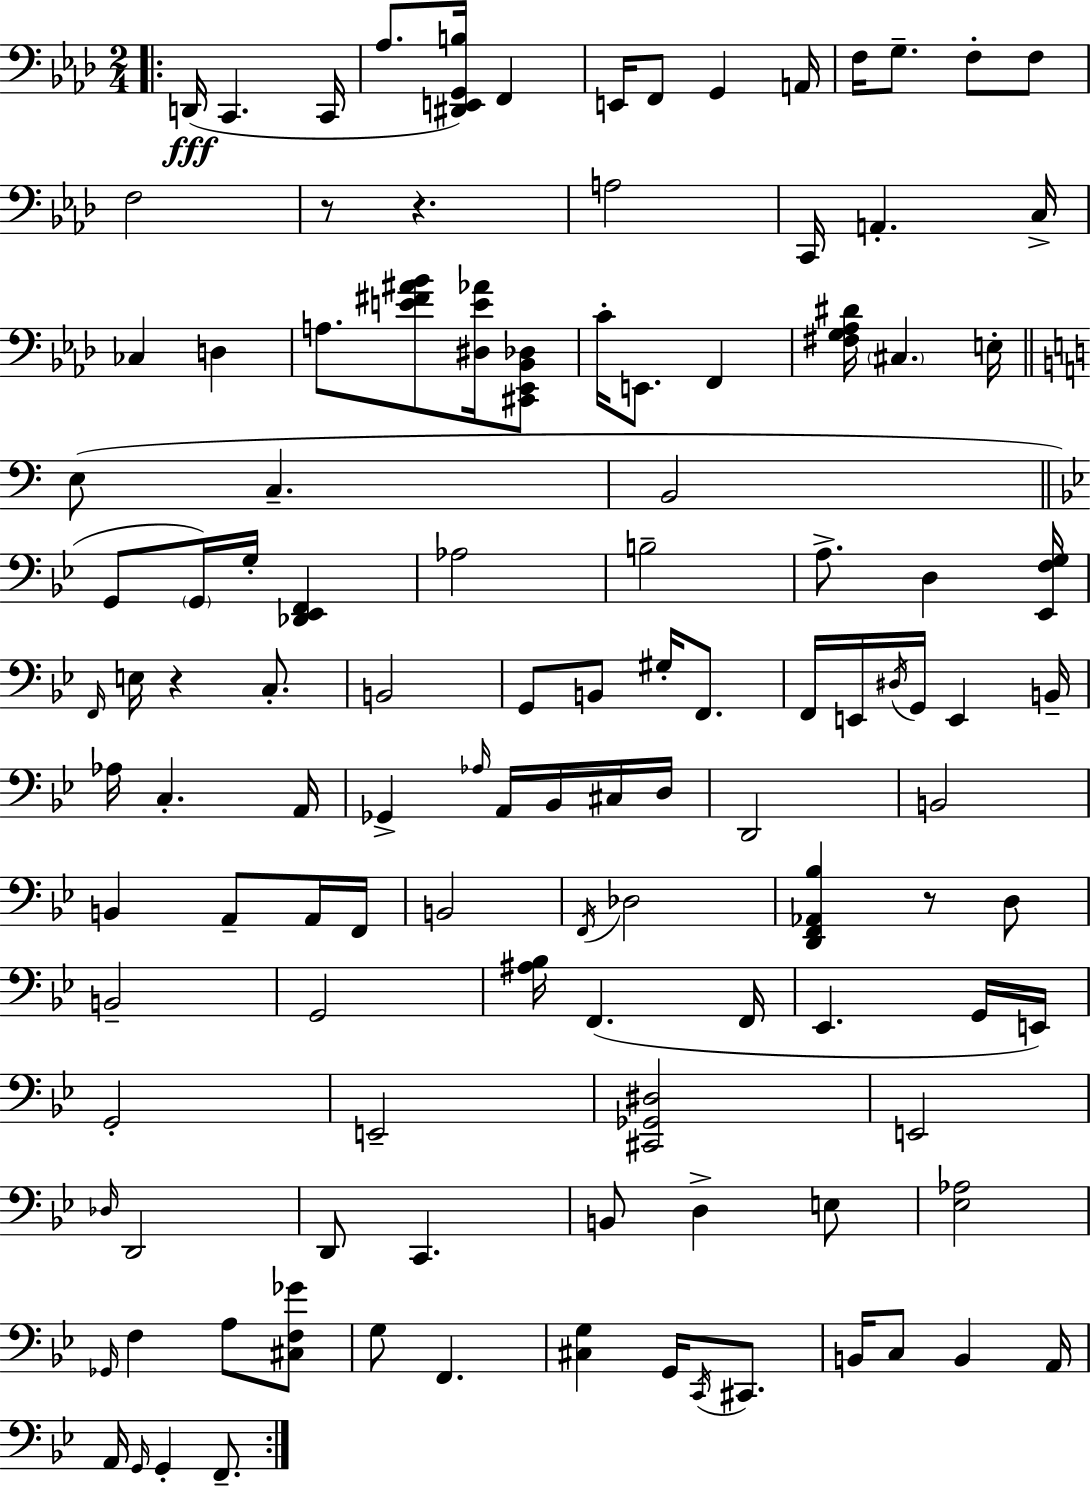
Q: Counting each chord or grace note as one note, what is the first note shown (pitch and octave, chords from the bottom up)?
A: D2